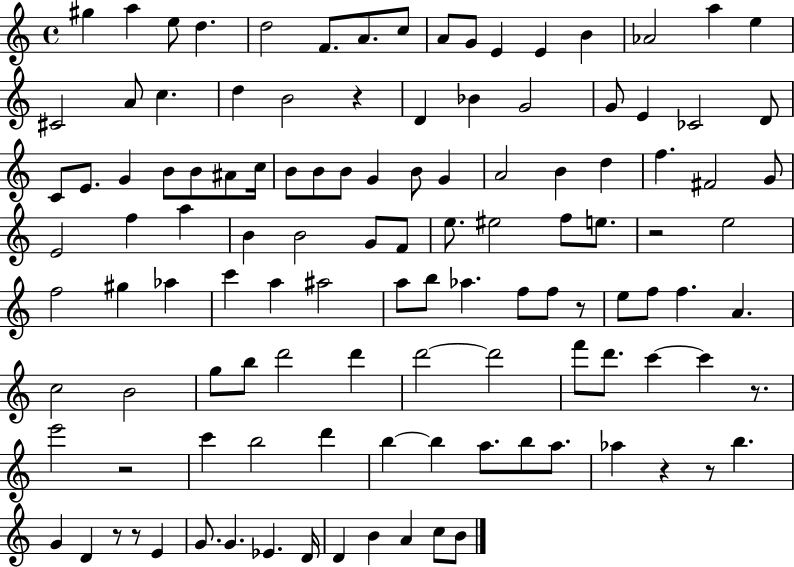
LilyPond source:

{
  \clef treble
  \time 4/4
  \defaultTimeSignature
  \key c \major
  gis''4 a''4 e''8 d''4. | d''2 f'8. a'8. c''8 | a'8 g'8 e'4 e'4 b'4 | aes'2 a''4 e''4 | \break cis'2 a'8 c''4. | d''4 b'2 r4 | d'4 bes'4 g'2 | g'8 e'4 ces'2 d'8 | \break c'8 e'8. g'4 b'8 b'8 ais'8 c''16 | b'8 b'8 b'8 g'4 b'8 g'4 | a'2 b'4 d''4 | f''4. fis'2 g'8 | \break e'2 f''4 a''4 | b'4 b'2 g'8 f'8 | e''8. eis''2 f''8 e''8. | r2 e''2 | \break f''2 gis''4 aes''4 | c'''4 a''4 ais''2 | a''8 b''8 aes''4. f''8 f''8 r8 | e''8 f''8 f''4. a'4. | \break c''2 b'2 | g''8 b''8 d'''2 d'''4 | d'''2~ d'''2 | f'''8 d'''8. c'''4~ c'''4 r8. | \break e'''2 r2 | c'''4 b''2 d'''4 | b''4~ b''4 a''8. b''8 a''8. | aes''4 r4 r8 b''4. | \break g'4 d'4 r8 r8 e'4 | g'8. g'4. ees'4. d'16 | d'4 b'4 a'4 c''8 b'8 | \bar "|."
}